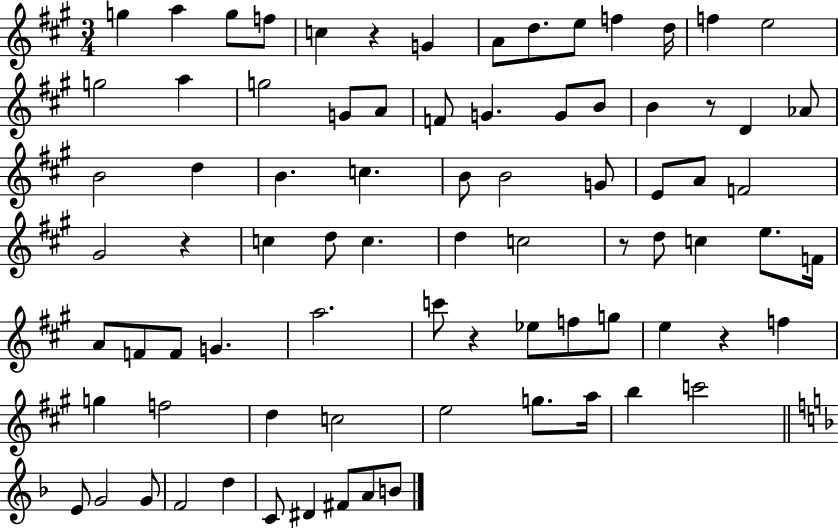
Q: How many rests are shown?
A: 6